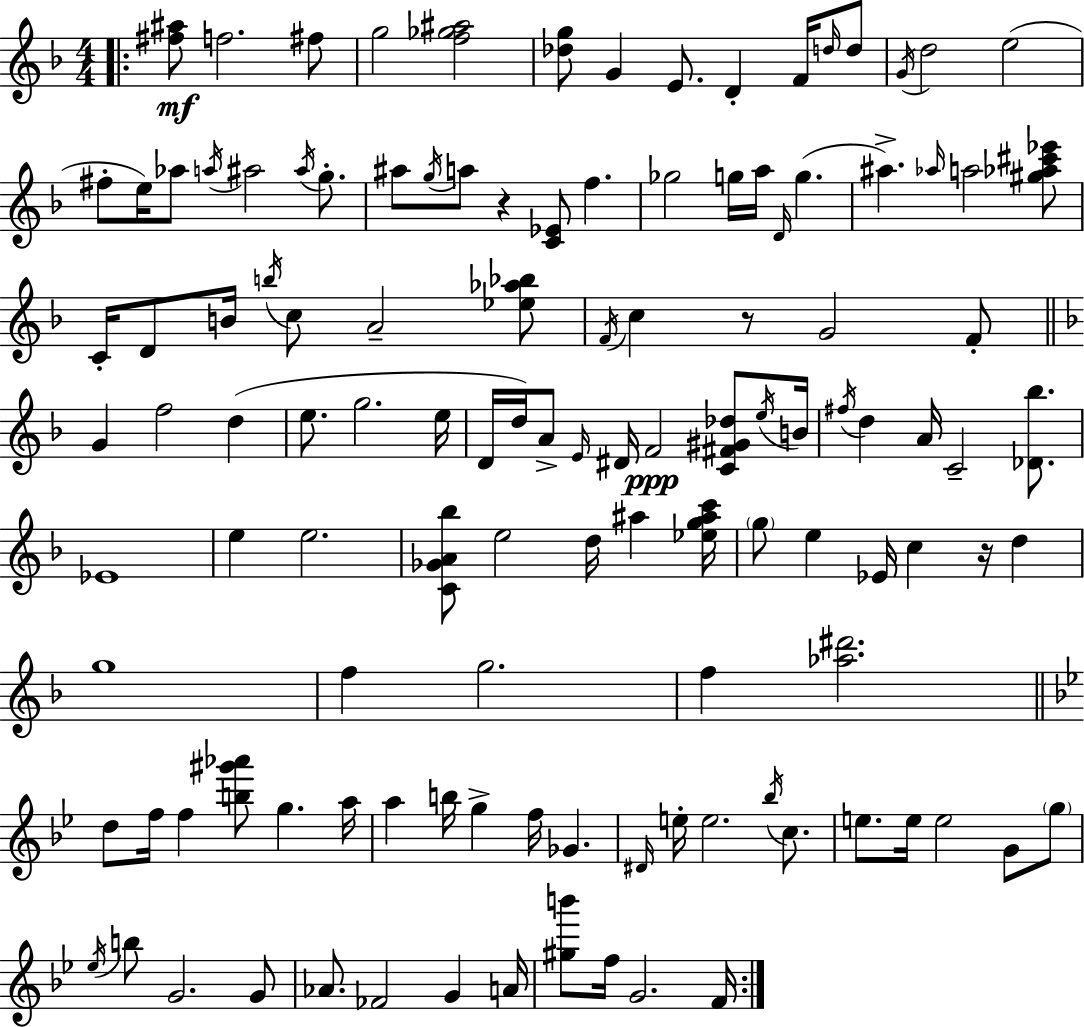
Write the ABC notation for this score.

X:1
T:
M:4/4
L:1/8
K:Dm
|: !mf![^f^a] =f6 ^f | g4 [f_g^a]4 | [_dg] G2 E3/2 .=D2 F/2 {=d/2} =d | {/G/2} d4 (e4 |
.^f e/2) _a {/=a/2} ^a4 {/^a/2} .g3/2 | ^a {/g/2} =a z2 [C_E] f3 | _g4 =g/2 a/2 {D/2} (=g3 | !accent!^a3) {_a/2} =a4 [^g_a^c'_e'] |
.C/2 D =B/2 {/=b/2} c !tenuto!A4 [_e_a_b] | {/F/2} c2 z G4 .F ||
K:F
G2 f4 (d2 | e3/2 g6 e/2 | D/2 d/2) !accent!A {E/2} ^D/2 !ppp!F4 [C^F^G_d] {/e/2} =B/2 | {/^f/2} d2 A/2 !tenuto!C4 [_Db]3/2 |
_E8 | e2 e6 | [C_GAb] e4 d/2 ^a2 [_e=g^ac']/2 | g e2 _E/2 c2 z/2 d2 |
g8 | f2 g6 | f2 [_a^d']6 ||
K:Gm
d f/2 f2 [=b^g'_a'] =g3 =a/2 | a2 =b/2 !accent!g2 f/2 _G3 | {^D/2} .=e/2 =e6 {/b/2} c3/2 | =e3/2 =e/2 =e4 G g |
{/e/2} =b G6 G | _A3/2 _F4 G2 =A/2 | [^g=b'] f/2 =G6 F/2 :|